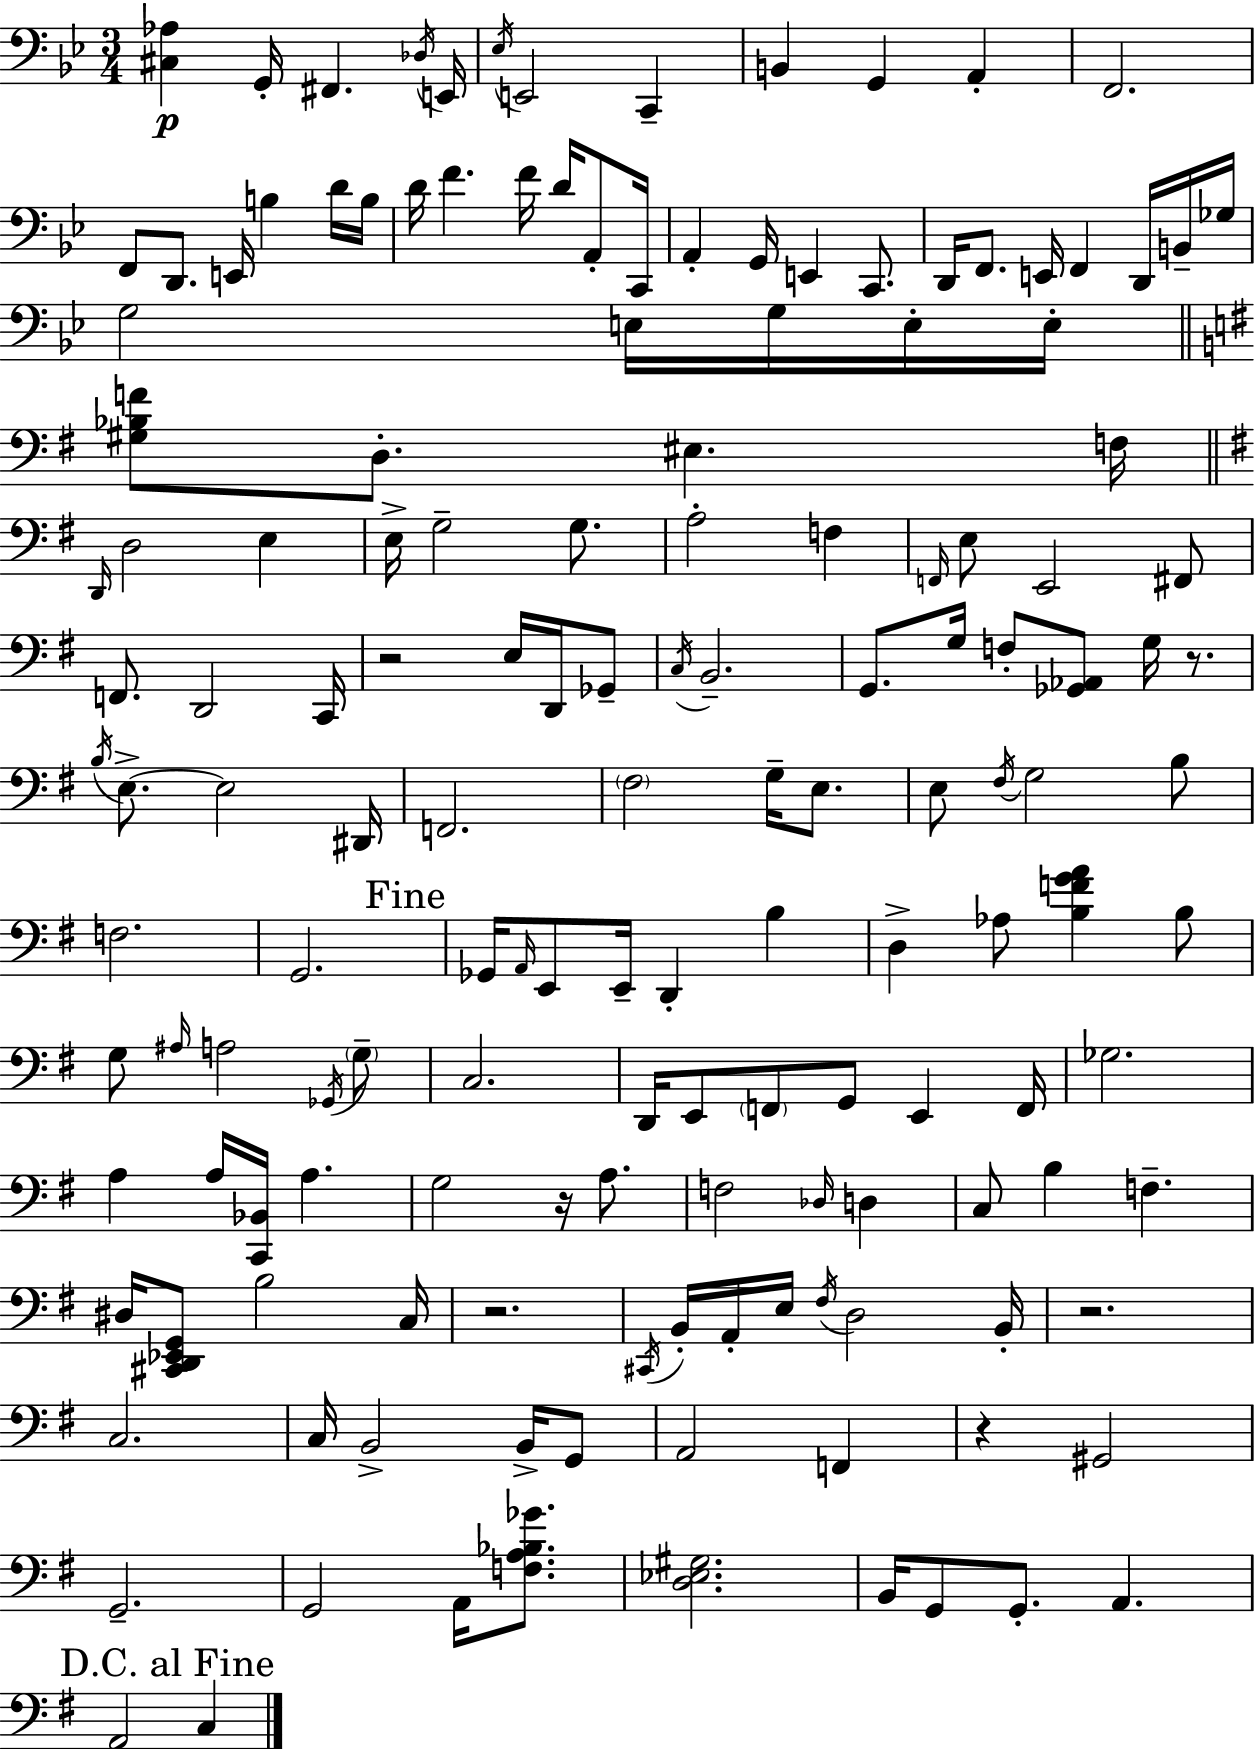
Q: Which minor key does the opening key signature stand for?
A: G minor